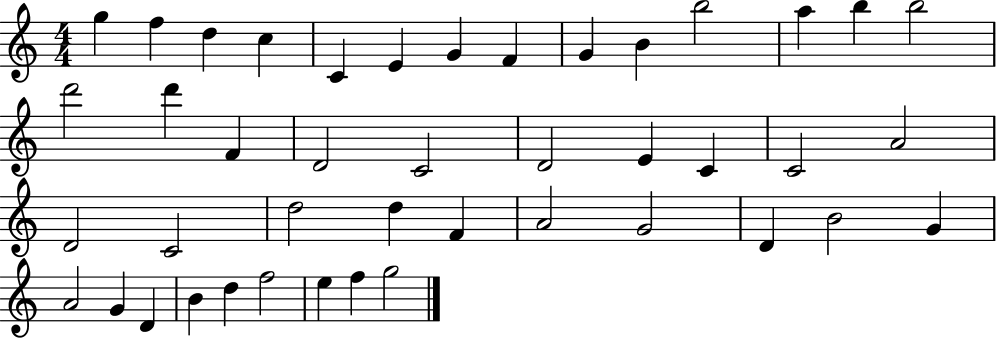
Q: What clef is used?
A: treble